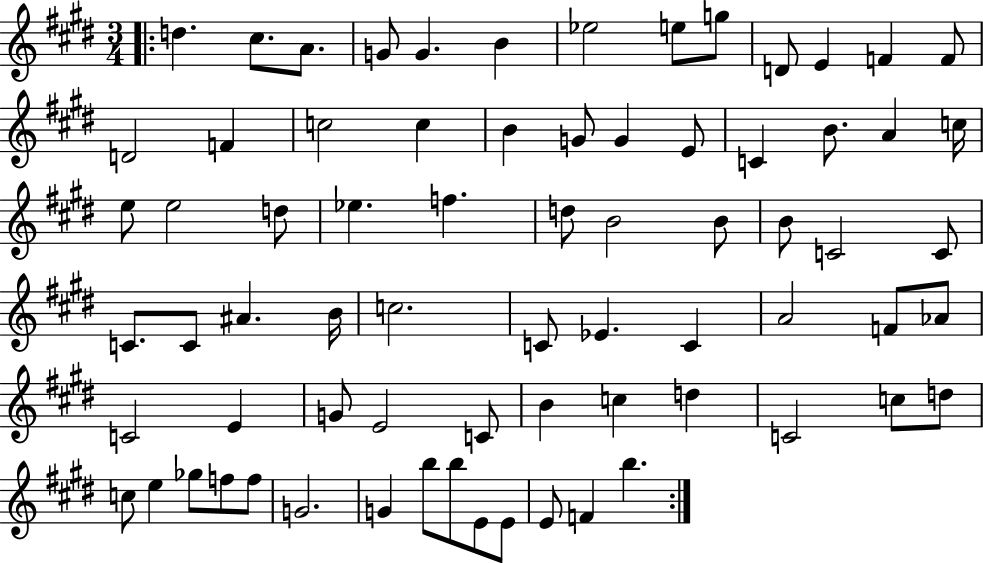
{
  \clef treble
  \numericTimeSignature
  \time 3/4
  \key e \major
  \repeat volta 2 { \bar ".|:" d''4. cis''8. a'8. | g'8 g'4. b'4 | ees''2 e''8 g''8 | d'8 e'4 f'4 f'8 | \break d'2 f'4 | c''2 c''4 | b'4 g'8 g'4 e'8 | c'4 b'8. a'4 c''16 | \break e''8 e''2 d''8 | ees''4. f''4. | d''8 b'2 b'8 | b'8 c'2 c'8 | \break c'8. c'8 ais'4. b'16 | c''2. | c'8 ees'4. c'4 | a'2 f'8 aes'8 | \break c'2 e'4 | g'8 e'2 c'8 | b'4 c''4 d''4 | c'2 c''8 d''8 | \break c''8 e''4 ges''8 f''8 f''8 | g'2. | g'4 b''8 b''8 e'8 e'8 | e'8 f'4 b''4. | \break }
}